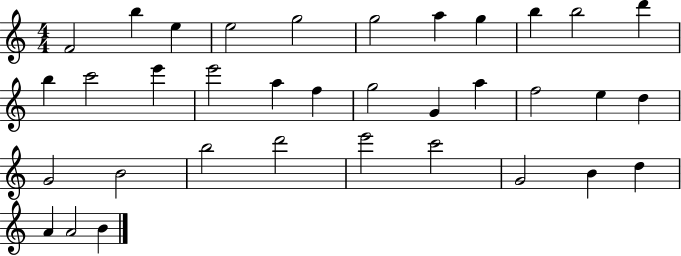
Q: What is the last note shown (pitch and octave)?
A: B4